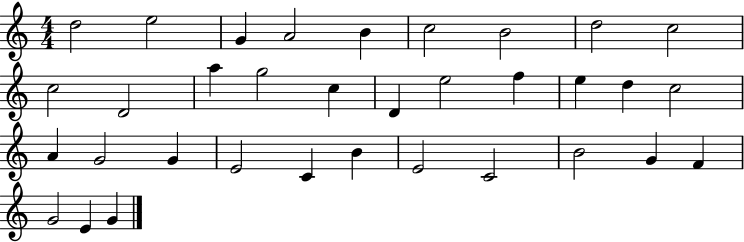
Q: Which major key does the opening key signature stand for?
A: C major